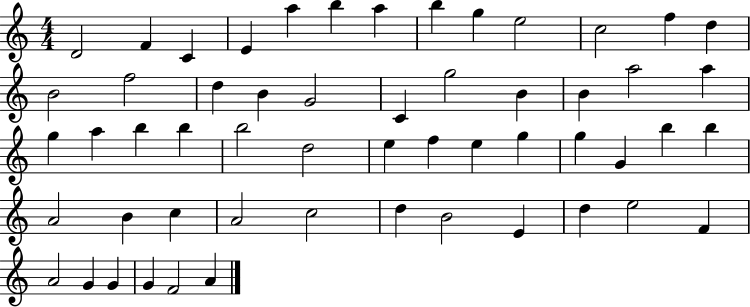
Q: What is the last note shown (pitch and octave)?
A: A4